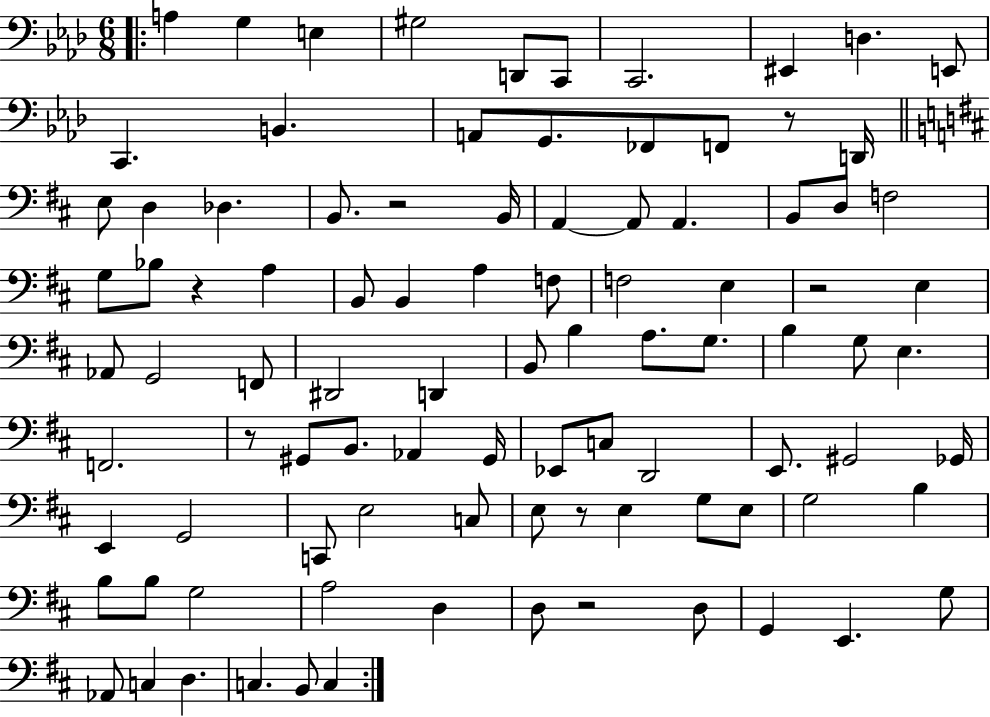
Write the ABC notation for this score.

X:1
T:
M:6/8
L:1/8
K:Ab clef=bass
|: =A,2 G,2 =E,2 | ^G,4 =D,, C,, | C,,6 | ^E,,2 =D,3 =E,, |
C,,3 =B,,3 | =A,, G,,3/2 _F,, =F,, z =D,,/2 ||
K:D clef=bass
E, D,2 _D,3 | B,,3/2 z4 B,,/2 | A,,2- A,, A,,3 | B,, D, =F,4 |
G, _B, z2 A,2 | B,, B,,2 A,2 =F, | =F,4 E,2 | z4 E,2 |
_A,, G,,4 =F,, | ^D,,4 =D,,2 | B,, B,2 A,3/2 G,3/2 | B,2 G, E,3 |
=F,,6 | z ^G,, B,,3/2 _A,,2 ^G,,/2 | _E,, =C, D,,4 | E,,3/2 ^G,,4 _G,,/2 |
E,,2 G,,4 | =C,, E,4 =C, | E, z E,2 G, E, | G,4 B,2 |
B, B, G,4 | A,4 D,2 | D, z4 D, | G,,2 E,,3 G, |
_A,, =C,2 D,3 | =C,3 B,, =C,2 :|